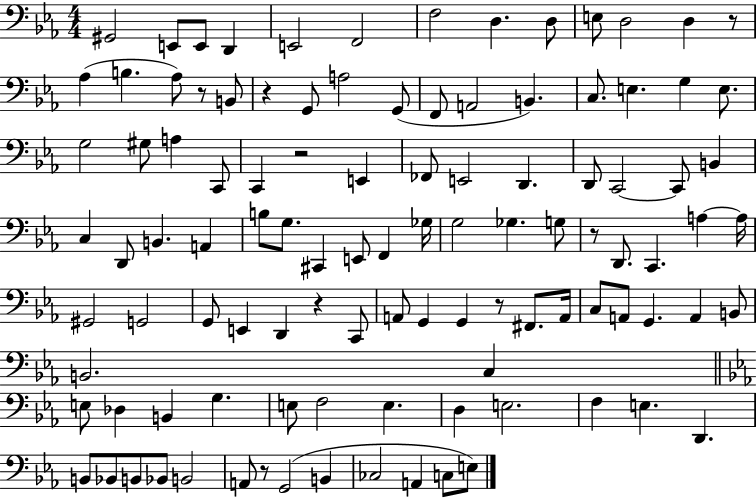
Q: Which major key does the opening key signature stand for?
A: Eb major